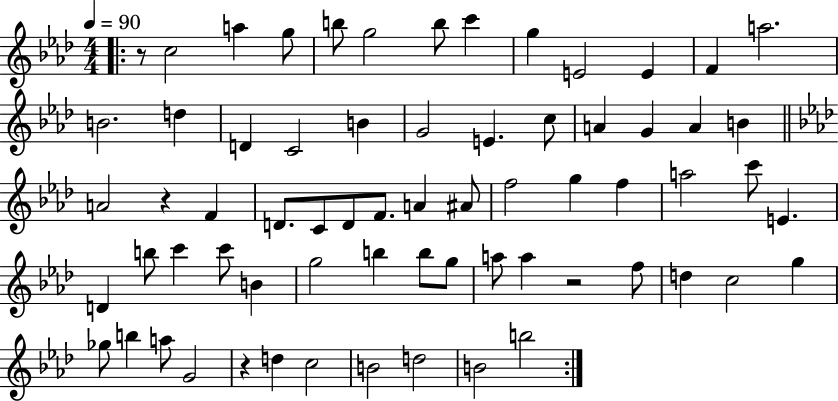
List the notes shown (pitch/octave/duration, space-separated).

R/e C5/h A5/q G5/e B5/e G5/h B5/e C6/q G5/q E4/h E4/q F4/q A5/h. B4/h. D5/q D4/q C4/h B4/q G4/h E4/q. C5/e A4/q G4/q A4/q B4/q A4/h R/q F4/q D4/e. C4/e D4/e F4/e. A4/q A#4/e F5/h G5/q F5/q A5/h C6/e E4/q. D4/q B5/e C6/q C6/e B4/q G5/h B5/q B5/e G5/e A5/e A5/q R/h F5/e D5/q C5/h G5/q Gb5/e B5/q A5/e G4/h R/q D5/q C5/h B4/h D5/h B4/h B5/h